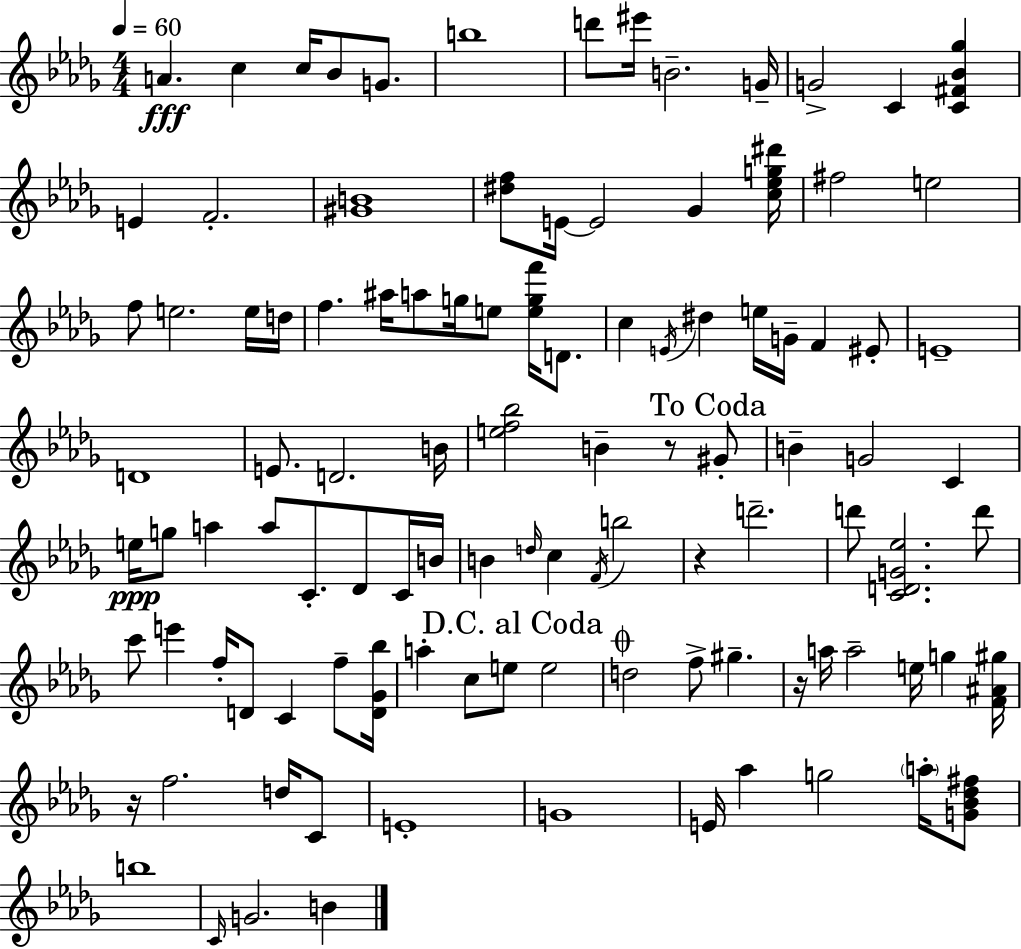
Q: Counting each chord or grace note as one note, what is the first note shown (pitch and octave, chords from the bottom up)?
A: A4